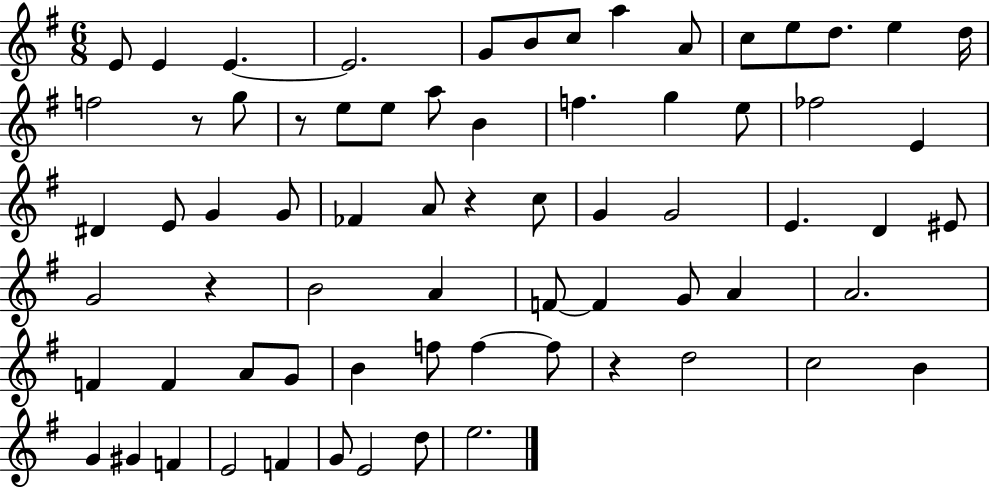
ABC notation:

X:1
T:
M:6/8
L:1/8
K:G
E E2 E3- | E6 | G B c a2 A | c e d3/2 e2 d/2 |
=f4 z g | z e e a B2 | =f3 g2 e | _f4 E2 |
^D2 E G2 G | _F2 A z2 c | G2 G4 | E3 D2 ^E |
G4 z2 | B4 A2 | =F- =F2 G A2 | A6 |
=F2 =F2 A G | B2 =f =f2- =f | z2 d4 | c4 B2 |
G2 ^G2 =F2 | E4 =F2 | G E4 d | e6 |]